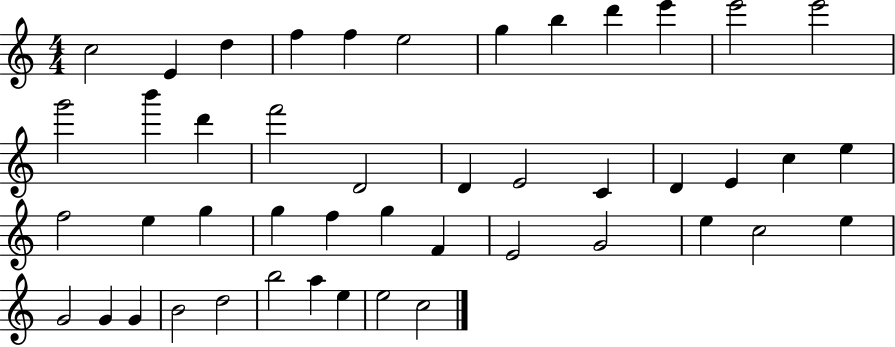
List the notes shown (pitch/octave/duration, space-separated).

C5/h E4/q D5/q F5/q F5/q E5/h G5/q B5/q D6/q E6/q E6/h E6/h G6/h B6/q D6/q F6/h D4/h D4/q E4/h C4/q D4/q E4/q C5/q E5/q F5/h E5/q G5/q G5/q F5/q G5/q F4/q E4/h G4/h E5/q C5/h E5/q G4/h G4/q G4/q B4/h D5/h B5/h A5/q E5/q E5/h C5/h